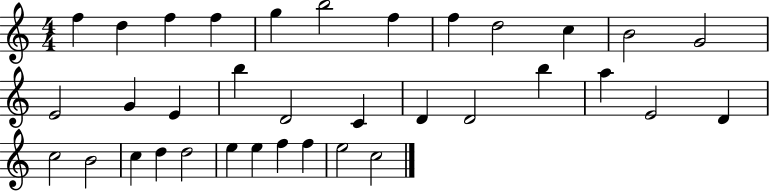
{
  \clef treble
  \numericTimeSignature
  \time 4/4
  \key c \major
  f''4 d''4 f''4 f''4 | g''4 b''2 f''4 | f''4 d''2 c''4 | b'2 g'2 | \break e'2 g'4 e'4 | b''4 d'2 c'4 | d'4 d'2 b''4 | a''4 e'2 d'4 | \break c''2 b'2 | c''4 d''4 d''2 | e''4 e''4 f''4 f''4 | e''2 c''2 | \break \bar "|."
}